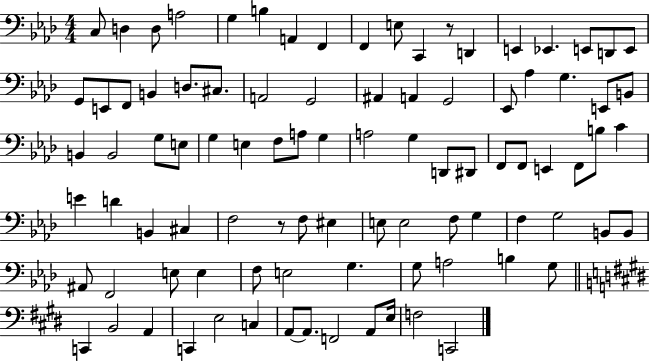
C3/e D3/q D3/e A3/h G3/q B3/q A2/q F2/q F2/q E3/e C2/q R/e D2/q E2/q Eb2/q. E2/e D2/e E2/e G2/e E2/e F2/e B2/q D3/e. C#3/e. A2/h G2/h A#2/q A2/q G2/h Eb2/e Ab3/q G3/q. E2/e B2/e B2/q B2/h G3/e E3/e G3/q E3/q F3/e A3/e G3/q A3/h G3/q D2/e D#2/e F2/e F2/e E2/q F2/e B3/e C4/q E4/q D4/q B2/q C#3/q F3/h R/e F3/e E#3/q E3/e E3/h F3/e G3/q F3/q G3/h B2/e B2/e A#2/e F2/h E3/e E3/q F3/e E3/h G3/q. G3/e A3/h B3/q G3/e C2/q B2/h A2/q C2/q E3/h C3/q A2/e A2/e. F2/h A2/e E3/s F3/h C2/h